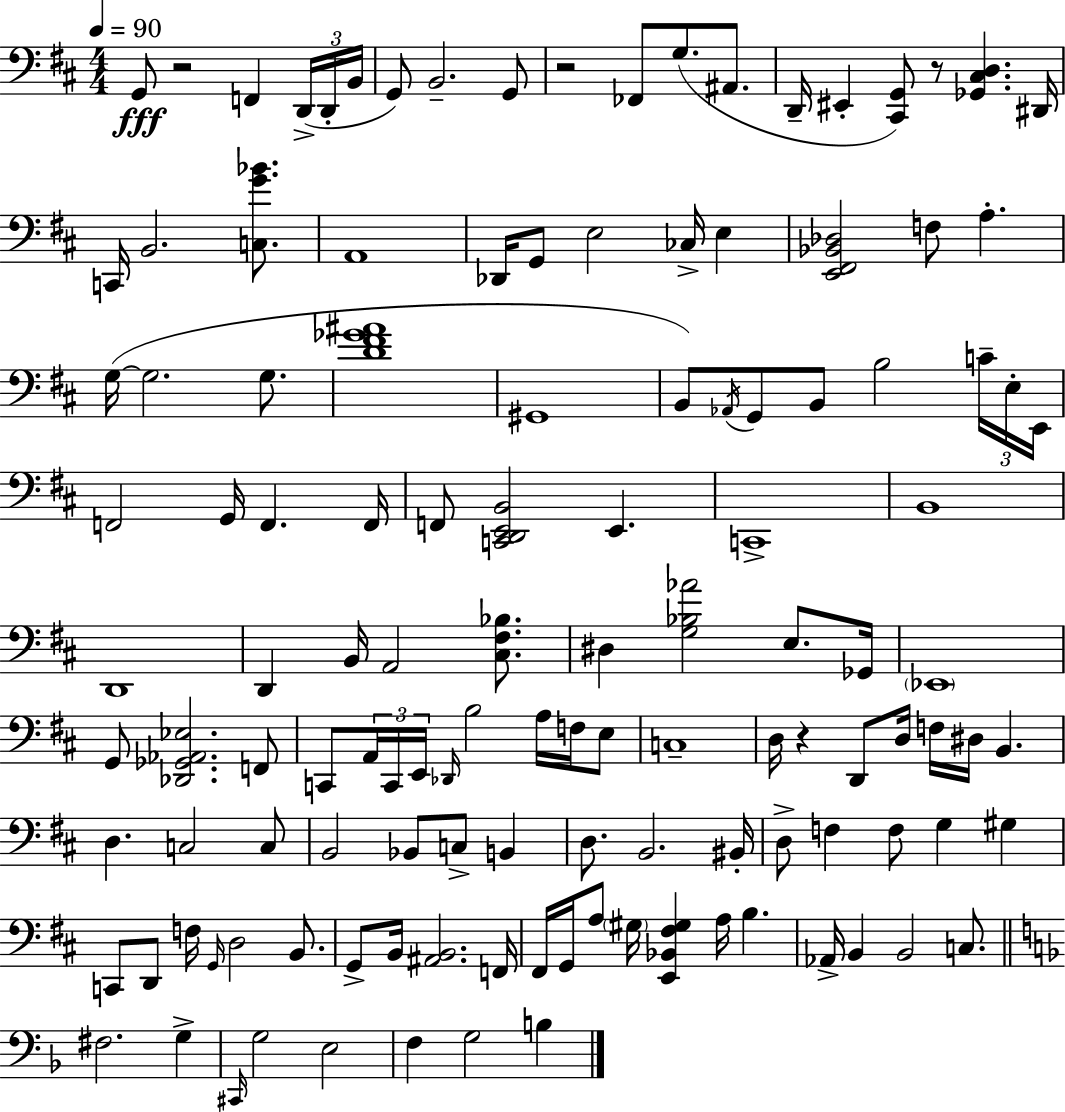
{
  \clef bass
  \numericTimeSignature
  \time 4/4
  \key d \major
  \tempo 4 = 90
  g,8\fff r2 f,4 \tuplet 3/2 { d,16->( d,16-. b,16 } | g,8) b,2.-- g,8 | r2 fes,8 g8.( ais,8. | d,16-- eis,4-. <cis, g,>8) r8 <ges, cis d>4. dis,16 | \break c,16 b,2. <c g' bes'>8. | a,1 | des,16 g,8 e2 ces16-> e4 | <e, fis, bes, des>2 f8 a4.-. | \break g16~( g2. g8. | <d' fis' ges' ais'>1 | gis,1 | b,8) \acciaccatura { aes,16 } g,8 b,8 b2 \tuplet 3/2 { c'16-- e16-. e,16 } | \break f,2 g,16 f,4. f,16 | f,8 <c, d, e, b,>2 e,4. | c,1-> | b,1 | \break d,1 | d,4 b,16 a,2 <cis fis bes>8. | dis4 <g bes aes'>2 e8. ges,16 | \parenthesize ees,1 | \break g,8 <des, ges, aes, ees>2. f,8 | c,8 \tuplet 3/2 { a,16 c,16 e,16 } \grace { des,16 } b2 a16 f16 e8 | c1-- | d16 r4 d,8 d16 f16 dis16 b,4. | \break d4. c2 c8 | b,2 bes,8 c8-> b,4 | d8. b,2. bis,16-. | d8-> f4 f8 g4 gis4 | \break c,8 d,8 f16 \grace { g,16 } d2 b,8. | g,8-> b,16 <ais, b,>2. f,16 | fis,16 g,16 a8 \parenthesize gis16 <e, bes, fis gis>4 a16 b4. | aes,16-> b,4 b,2 c8. | \break \bar "||" \break \key f \major fis2. g4-> | \grace { cis,16 } g2 e2 | f4 g2 b4 | \bar "|."
}